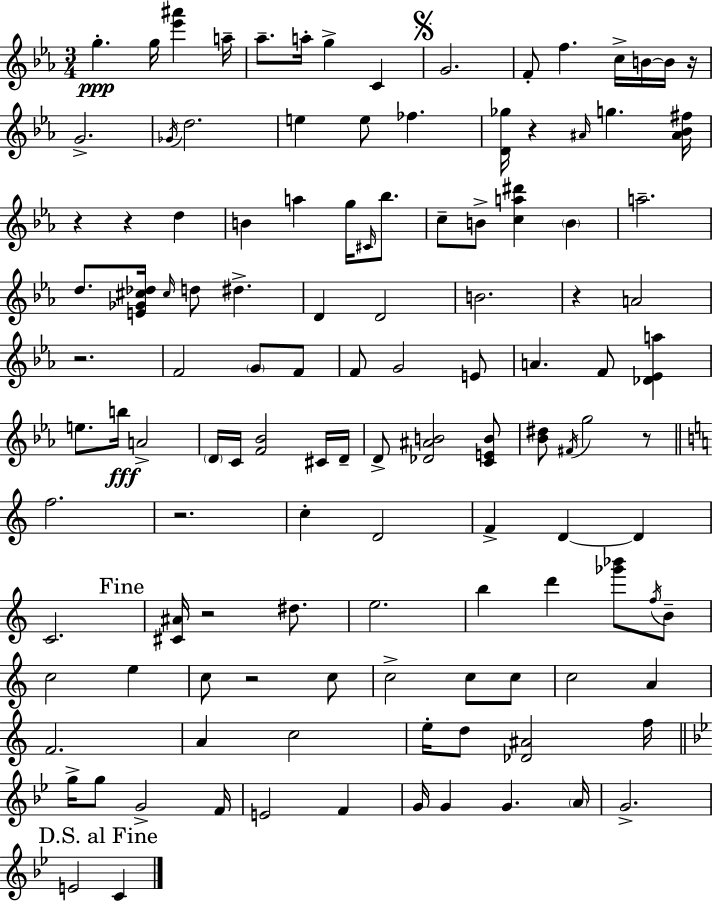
{
  \clef treble
  \numericTimeSignature
  \time 3/4
  \key c \minor
  g''4.-.\ppp g''16 <ees''' ais'''>4 a''16-- | aes''8.-- a''16-. g''4-> c'4 | \mark \markup { \musicglyph "scripts.segno" } g'2. | f'8-. f''4. c''16-> b'16~ b'16 r16 | \break g'2.-> | \acciaccatura { ges'16 } d''2. | e''4 e''8 fes''4. | <d' ges''>16 r4 \grace { ais'16 } g''4. <ais' bes' fis''>16 | \break r4 r4 d''4 | b'4 a''4 g''16 \grace { cis'16 } bes''8. | c''8-- b'8-> <c'' a'' dis'''>4 \parenthesize b'4 | a''2.-- | \break d''8. <e' ges' cis'' des''>16 \grace { cis''16 } d''8 dis''4.-> | d'4 d'2 | b'2. | r4 a'2 | \break r2. | f'2 \parenthesize g'8 f'8 | f'8 g'2 e'8 | a'4. f'8 <des' ees' a''>4 | \break e''8. b''16\fff a'2-> | \parenthesize d'16 c'16 <f' bes'>2 cis'16 d'16-- | d'8-> <des' ais' b'>2 <c' e' b'>8 | <bes' dis''>8 \acciaccatura { fis'16 } g''2 r8 | \break \bar "||" \break \key a \minor f''2. | r2. | c''4-. d'2 | f'4-> d'4~ d'4 | \break c'2. | \once \override Score.RehearsalMark.break-visibility = #begin-of-line-invisible \once \override Score.RehearsalMark.self-alignment-X = #RIGHT \mark "Fine" <cis' ais'>16 r2 dis''8. | e''2. | b''4 d'''4 <ges''' bes'''>8 \acciaccatura { f''16 } b'8-- | \break c''2 e''4 | c''8 r2 c''8 | c''2-> c''8 c''8 | c''2 a'4 | \break f'2. | a'4 c''2 | e''16-. d''8 <des' ais'>2 f''16 | \bar "||" \break \key bes \major g''16-> g''8 g'2-> f'16 | e'2 f'4 | g'16 g'4 g'4. \parenthesize a'16 | g'2.-> | \break e'2 c'4 | \once \override Score.RehearsalMark.break-visibility = #begin-of-line-invisible \once \override Score.RehearsalMark.self-alignment-X = #RIGHT \mark "D.S. al Fine" \bar "|."
}